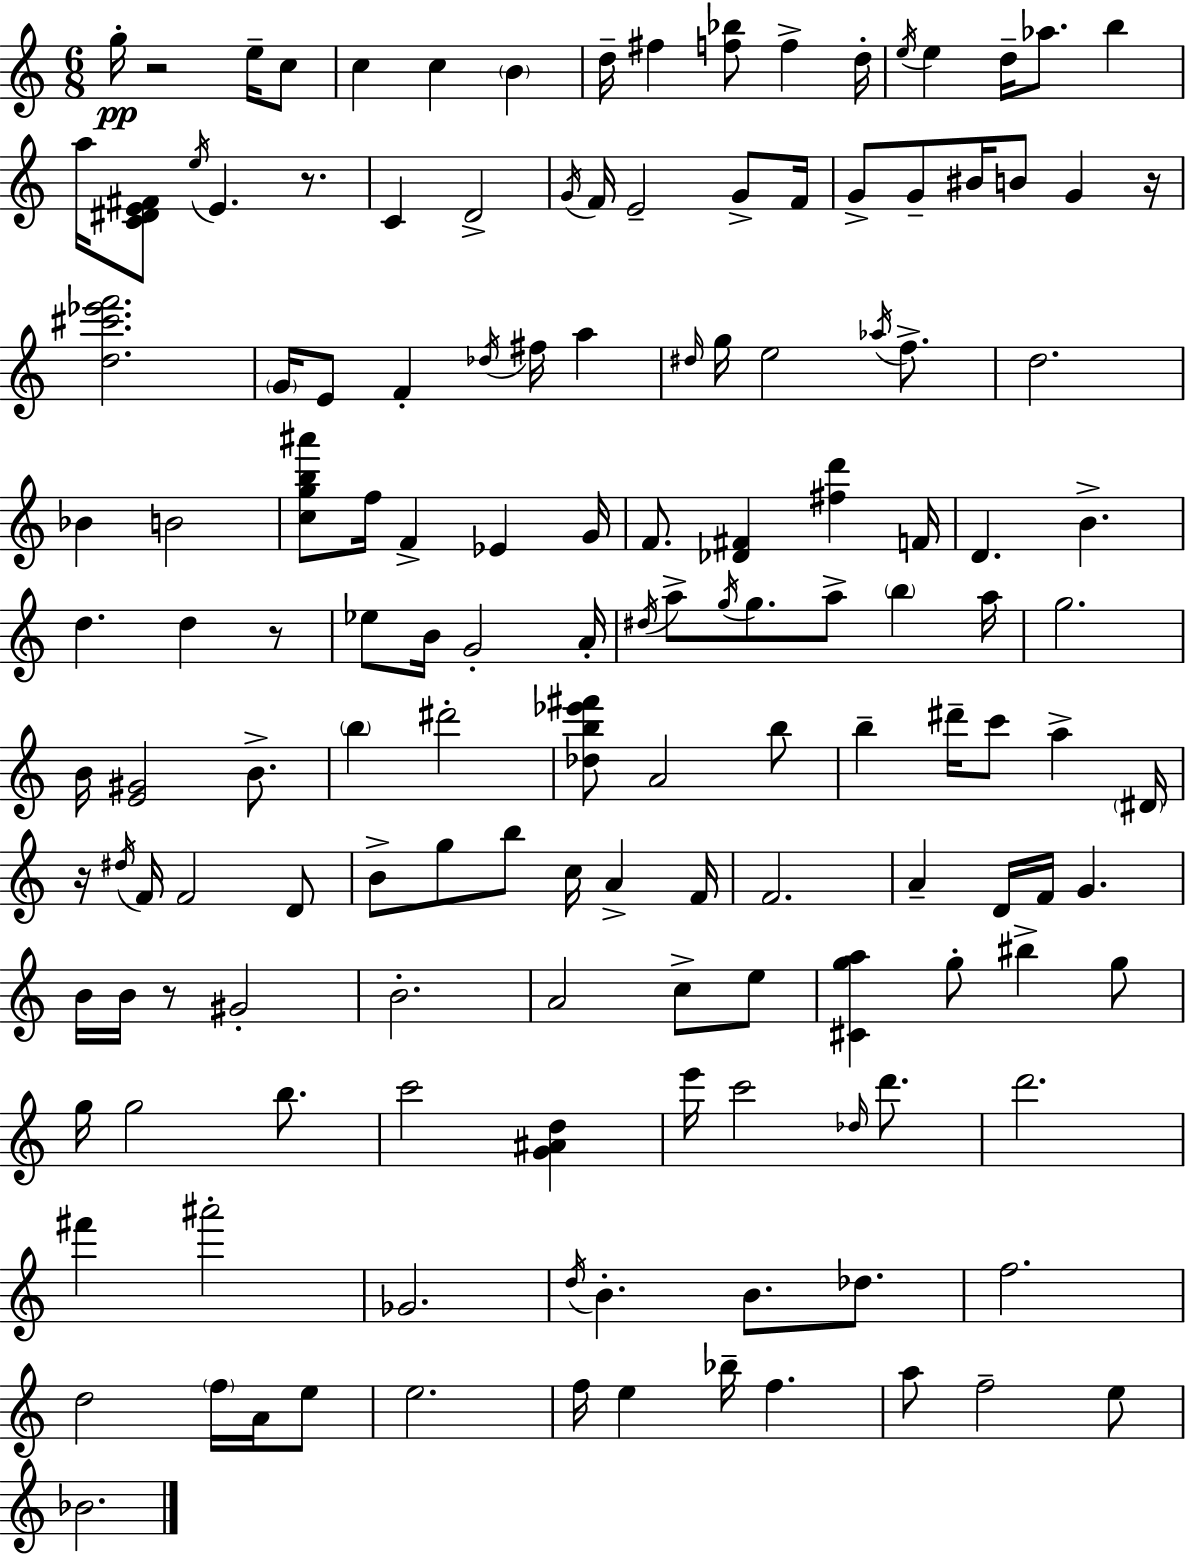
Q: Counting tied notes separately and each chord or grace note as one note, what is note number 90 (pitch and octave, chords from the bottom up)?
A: B4